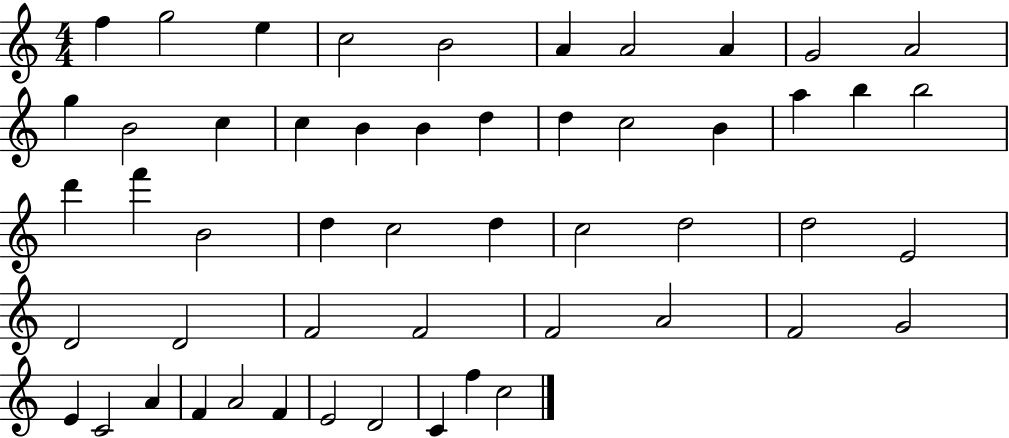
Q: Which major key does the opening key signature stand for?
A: C major